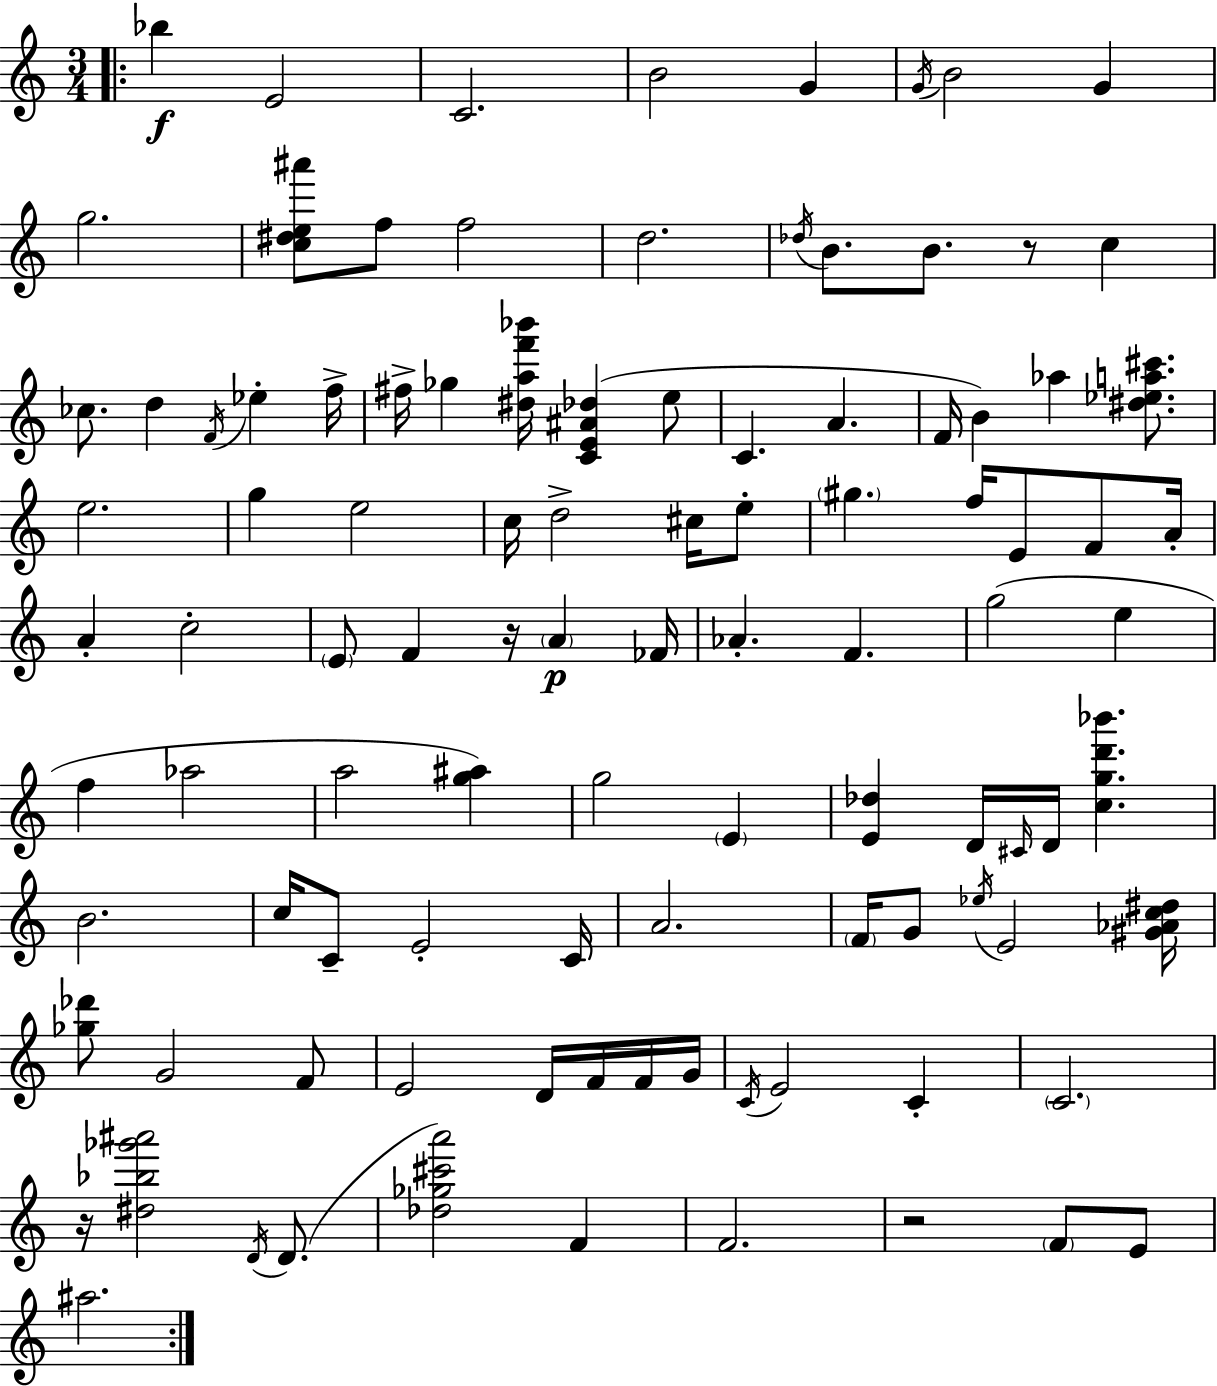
{
  \clef treble
  \numericTimeSignature
  \time 3/4
  \key a \minor
  \repeat volta 2 { \bar ".|:" bes''4\f e'2 | c'2. | b'2 g'4 | \acciaccatura { g'16 } b'2 g'4 | \break g''2. | <c'' dis'' e'' ais'''>8 f''8 f''2 | d''2. | \acciaccatura { des''16 } b'8. b'8. r8 c''4 | \break ces''8. d''4 \acciaccatura { f'16 } ees''4-. f''16-> | fis''16-> ges''4 <dis'' a'' f''' bes'''>16 <c' e' ais' des''>4( e''8 | c'4. a'4. | f'16 b'4) aes''4 <dis'' ees'' a'' cis'''>8. | \break e''2. | g''4 e''2 | c''16 d''2-> cis''16 e''8-. | \parenthesize gis''4. f''16 e'8 f'8 a'16-. | \break a'4-. c''2-. | \parenthesize e'8 f'4 r16 \parenthesize a'4\p fes'16 | aes'4.-. f'4. | g''2( e''4 | \break f''4 aes''2 | a''2 <g'' ais''>4) | g''2 \parenthesize e'4 | <e' des''>4 d'16 \grace { cis'16 } d'16 <c'' g'' d''' bes'''>4. | \break b'2. | c''16 c'8-- e'2-. c'16 | a'2. | \parenthesize f'16 g'8 \acciaccatura { ees''16 } e'2 <gis' aes' c'' dis''>16 | \break <ges'' des'''>8 g'2 f'8 | e'2 d'16 f'16 f'16 g'16 | \acciaccatura { c'16 } e'2 c'4-. | \parenthesize c'2. | \break r16 <dis'' bes'' ges''' ais'''>2 \acciaccatura { d'16 }( d'8. | <des'' ges'' cis''' a'''>2) f'4 | f'2. | r2 \parenthesize f'8 e'8 | \break ais''2. | }
}